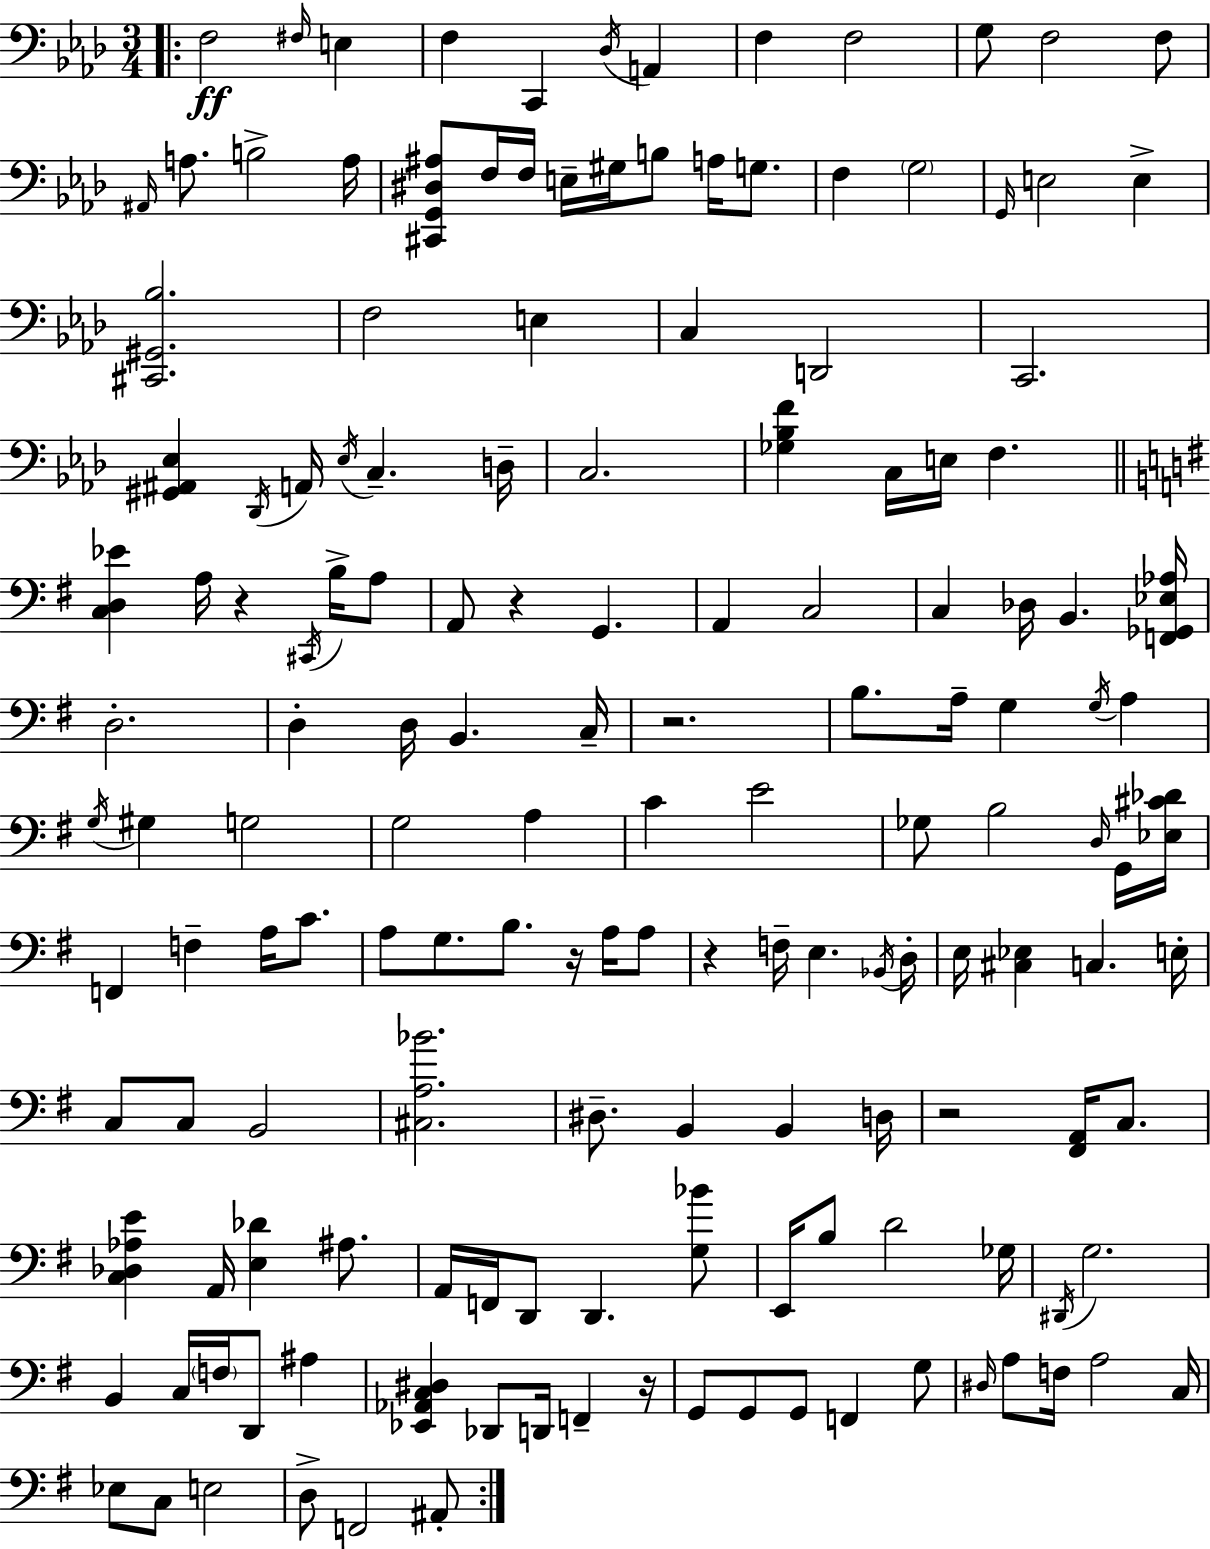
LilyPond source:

{
  \clef bass
  \numericTimeSignature
  \time 3/4
  \key aes \major
  \repeat volta 2 { \bar ".|:" f2\ff \grace { fis16 } e4 | f4 c,4 \acciaccatura { des16 } a,4 | f4 f2 | g8 f2 f8 | \break \grace { ais,16 } a8. b2-> a16 | <cis, g, dis ais>8 f16 f16 e16-- gis16 b8 a16 g8. | f4 \parenthesize g2 | \grace { g,16 } e2 e4-> | \break <cis, gis, bes>2. | f2 e4 | c4 d,2 | c,2. | \break <gis, ais, ees>4 \acciaccatura { des,16 } a,16 \acciaccatura { ees16 } c4.-- d16-- | c2. | <ges bes f'>4 c16 e16 f4. | \bar "||" \break \key e \minor <c d ees'>4 a16 r4 \acciaccatura { cis,16 } b16-> a8 | a,8 r4 g,4. | a,4 c2 | c4 des16 b,4. <f, ges, ees aes>16 | \break d2.-. | d4-. d16 b,4. c16-- | r2. | b8. a16-- g4 \acciaccatura { g16 } a4 | \break \acciaccatura { g16 } gis4 g2 | g2 a4 | c'4 e'2 | ges8 b2 \grace { d16 } g,16 <ees cis' des'>16 | \break f,4 f4-- a16 c'8. | a8 g8. b8. r16 a16 a8 | r4 f16-- e4. \acciaccatura { bes,16 } d16-. | e16 <cis ees>4 c4. e16-. | \break c8 c8 b,2 | <cis a bes'>2. | dis8.-- b,4 b,4 d16 | r2 <fis, a,>16 c8. | \break <c des aes e'>4 a,16 <e des'>4 ais8. | a,16 f,16 d,8 d,4. <g bes'>8 | e,16 b8 d'2 ges16 | \acciaccatura { dis,16 } g2. | \break b,4 c16 \parenthesize f16 d,8 ais4 | <ees, aes, c dis>4 des,8 d,16 f,4-- r16 | g,8 g,8 g,8 f,4 g8 | \grace { dis16 } a8 f16 a2 c16 | \break ees8 c8 e2 | d8-> f,2 ais,8-. | }
}